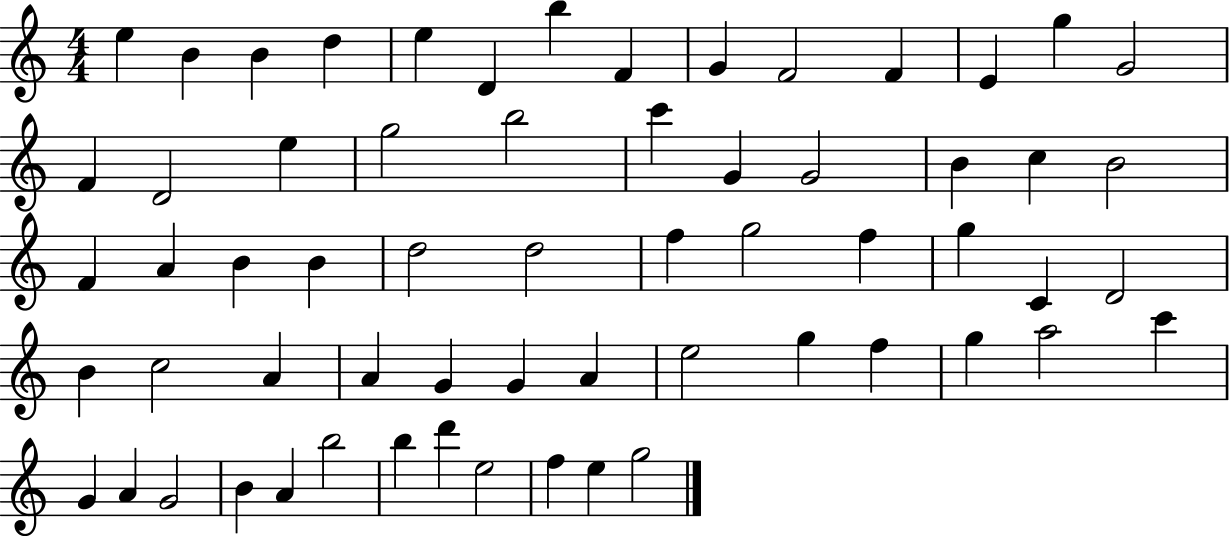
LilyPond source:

{
  \clef treble
  \numericTimeSignature
  \time 4/4
  \key c \major
  e''4 b'4 b'4 d''4 | e''4 d'4 b''4 f'4 | g'4 f'2 f'4 | e'4 g''4 g'2 | \break f'4 d'2 e''4 | g''2 b''2 | c'''4 g'4 g'2 | b'4 c''4 b'2 | \break f'4 a'4 b'4 b'4 | d''2 d''2 | f''4 g''2 f''4 | g''4 c'4 d'2 | \break b'4 c''2 a'4 | a'4 g'4 g'4 a'4 | e''2 g''4 f''4 | g''4 a''2 c'''4 | \break g'4 a'4 g'2 | b'4 a'4 b''2 | b''4 d'''4 e''2 | f''4 e''4 g''2 | \break \bar "|."
}